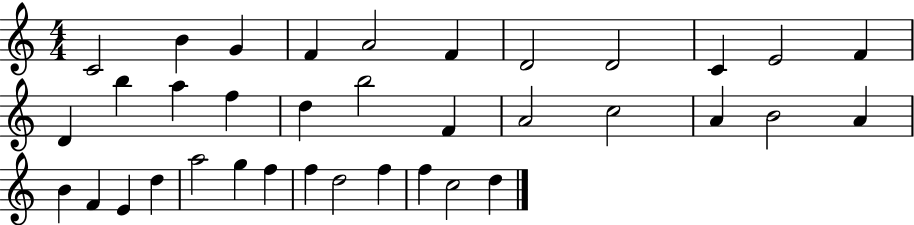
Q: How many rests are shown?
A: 0